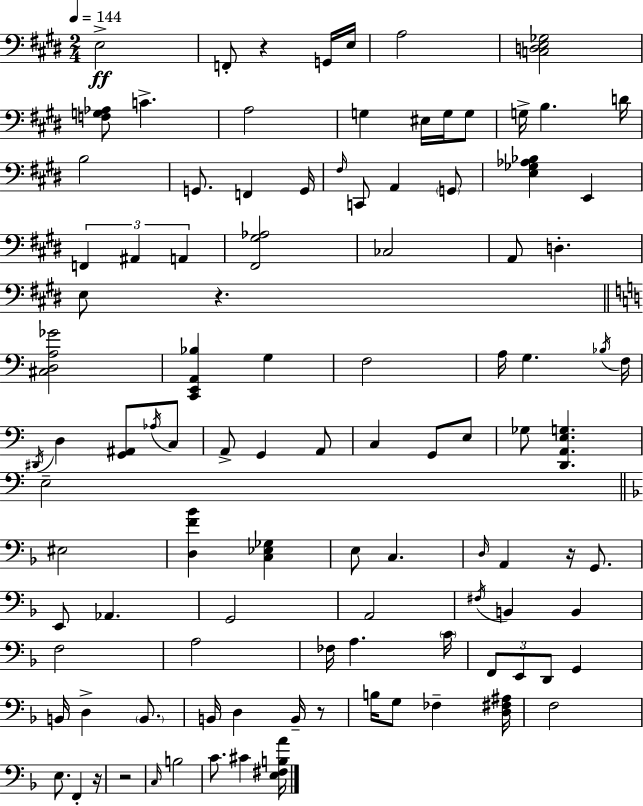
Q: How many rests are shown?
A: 6